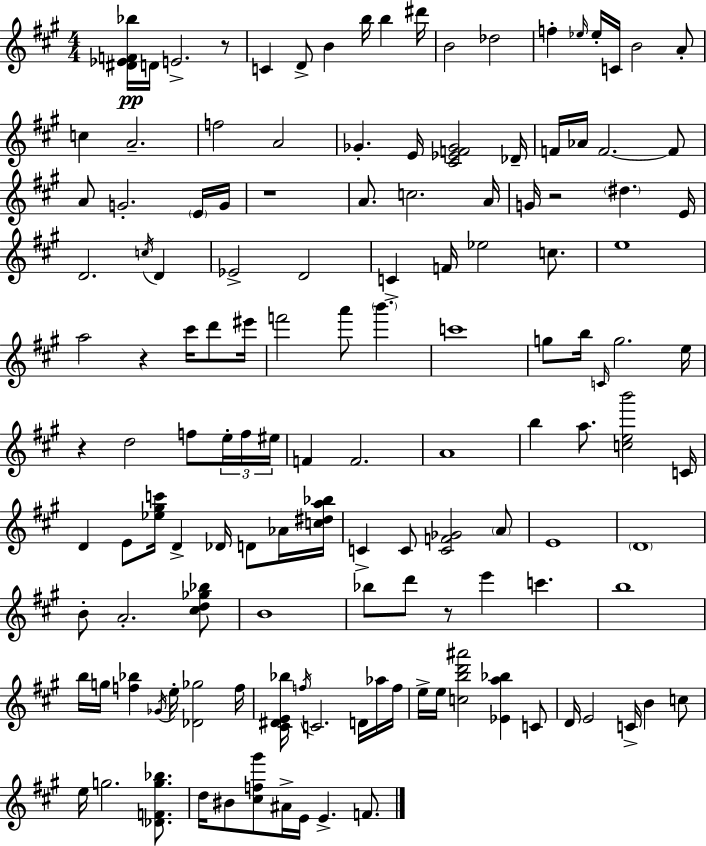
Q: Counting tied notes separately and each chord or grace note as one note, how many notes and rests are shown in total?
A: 136